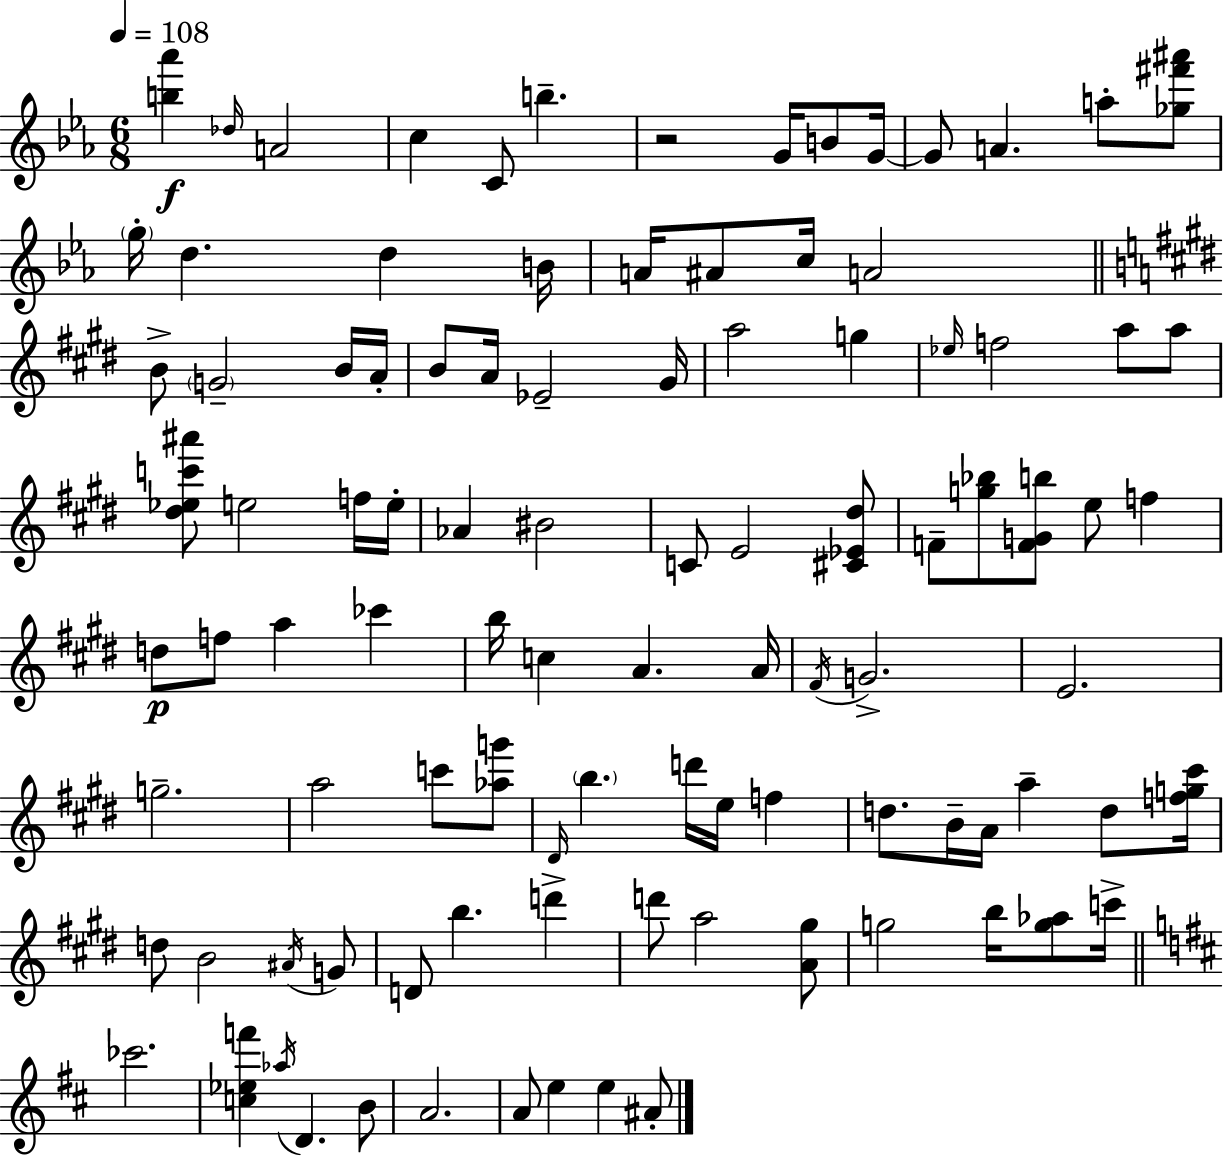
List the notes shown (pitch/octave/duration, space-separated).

[B5,Ab6]/q {Db5/s} A4/h C5/q C4/e B5/q. R/h G4/s B4/e G4/s G4/e A4/q. A5/e [Gb5,F#6,A#6]/e G5/s D5/q. D5/q B4/s A4/s A#4/e C5/s A4/h B4/e G4/h B4/s A4/s B4/e A4/s Eb4/h G#4/s A5/h G5/q {Eb5/s} F5/h A5/e A5/e [D#5,Eb5,C6,A#6]/e E5/h F5/s E5/s Ab4/q B#4/h C4/e E4/h [C#4,Eb4,D#5]/e F4/e [G5,Bb5]/e [F4,G4,B5]/e E5/e F5/q D5/e F5/e A5/q Cb6/q B5/s C5/q A4/q. A4/s {F#4/s} G4/h. E4/h. G5/h. A5/h C6/e [Ab5,G6]/e {D#4/s} B5/q. D6/s E5/s F5/q D5/e. B4/s A4/s A5/q D5/e [F5,G5,C#6]/s D5/e B4/h {A#4/s} G4/e D4/e B5/q. D6/q D6/e A5/h [A4,G#5]/e G5/h B5/s [G5,Ab5]/e C6/s Cb6/h. [C5,Eb5,F6]/q {Ab5/s} D4/q. B4/e A4/h. A4/e E5/q E5/q A#4/e